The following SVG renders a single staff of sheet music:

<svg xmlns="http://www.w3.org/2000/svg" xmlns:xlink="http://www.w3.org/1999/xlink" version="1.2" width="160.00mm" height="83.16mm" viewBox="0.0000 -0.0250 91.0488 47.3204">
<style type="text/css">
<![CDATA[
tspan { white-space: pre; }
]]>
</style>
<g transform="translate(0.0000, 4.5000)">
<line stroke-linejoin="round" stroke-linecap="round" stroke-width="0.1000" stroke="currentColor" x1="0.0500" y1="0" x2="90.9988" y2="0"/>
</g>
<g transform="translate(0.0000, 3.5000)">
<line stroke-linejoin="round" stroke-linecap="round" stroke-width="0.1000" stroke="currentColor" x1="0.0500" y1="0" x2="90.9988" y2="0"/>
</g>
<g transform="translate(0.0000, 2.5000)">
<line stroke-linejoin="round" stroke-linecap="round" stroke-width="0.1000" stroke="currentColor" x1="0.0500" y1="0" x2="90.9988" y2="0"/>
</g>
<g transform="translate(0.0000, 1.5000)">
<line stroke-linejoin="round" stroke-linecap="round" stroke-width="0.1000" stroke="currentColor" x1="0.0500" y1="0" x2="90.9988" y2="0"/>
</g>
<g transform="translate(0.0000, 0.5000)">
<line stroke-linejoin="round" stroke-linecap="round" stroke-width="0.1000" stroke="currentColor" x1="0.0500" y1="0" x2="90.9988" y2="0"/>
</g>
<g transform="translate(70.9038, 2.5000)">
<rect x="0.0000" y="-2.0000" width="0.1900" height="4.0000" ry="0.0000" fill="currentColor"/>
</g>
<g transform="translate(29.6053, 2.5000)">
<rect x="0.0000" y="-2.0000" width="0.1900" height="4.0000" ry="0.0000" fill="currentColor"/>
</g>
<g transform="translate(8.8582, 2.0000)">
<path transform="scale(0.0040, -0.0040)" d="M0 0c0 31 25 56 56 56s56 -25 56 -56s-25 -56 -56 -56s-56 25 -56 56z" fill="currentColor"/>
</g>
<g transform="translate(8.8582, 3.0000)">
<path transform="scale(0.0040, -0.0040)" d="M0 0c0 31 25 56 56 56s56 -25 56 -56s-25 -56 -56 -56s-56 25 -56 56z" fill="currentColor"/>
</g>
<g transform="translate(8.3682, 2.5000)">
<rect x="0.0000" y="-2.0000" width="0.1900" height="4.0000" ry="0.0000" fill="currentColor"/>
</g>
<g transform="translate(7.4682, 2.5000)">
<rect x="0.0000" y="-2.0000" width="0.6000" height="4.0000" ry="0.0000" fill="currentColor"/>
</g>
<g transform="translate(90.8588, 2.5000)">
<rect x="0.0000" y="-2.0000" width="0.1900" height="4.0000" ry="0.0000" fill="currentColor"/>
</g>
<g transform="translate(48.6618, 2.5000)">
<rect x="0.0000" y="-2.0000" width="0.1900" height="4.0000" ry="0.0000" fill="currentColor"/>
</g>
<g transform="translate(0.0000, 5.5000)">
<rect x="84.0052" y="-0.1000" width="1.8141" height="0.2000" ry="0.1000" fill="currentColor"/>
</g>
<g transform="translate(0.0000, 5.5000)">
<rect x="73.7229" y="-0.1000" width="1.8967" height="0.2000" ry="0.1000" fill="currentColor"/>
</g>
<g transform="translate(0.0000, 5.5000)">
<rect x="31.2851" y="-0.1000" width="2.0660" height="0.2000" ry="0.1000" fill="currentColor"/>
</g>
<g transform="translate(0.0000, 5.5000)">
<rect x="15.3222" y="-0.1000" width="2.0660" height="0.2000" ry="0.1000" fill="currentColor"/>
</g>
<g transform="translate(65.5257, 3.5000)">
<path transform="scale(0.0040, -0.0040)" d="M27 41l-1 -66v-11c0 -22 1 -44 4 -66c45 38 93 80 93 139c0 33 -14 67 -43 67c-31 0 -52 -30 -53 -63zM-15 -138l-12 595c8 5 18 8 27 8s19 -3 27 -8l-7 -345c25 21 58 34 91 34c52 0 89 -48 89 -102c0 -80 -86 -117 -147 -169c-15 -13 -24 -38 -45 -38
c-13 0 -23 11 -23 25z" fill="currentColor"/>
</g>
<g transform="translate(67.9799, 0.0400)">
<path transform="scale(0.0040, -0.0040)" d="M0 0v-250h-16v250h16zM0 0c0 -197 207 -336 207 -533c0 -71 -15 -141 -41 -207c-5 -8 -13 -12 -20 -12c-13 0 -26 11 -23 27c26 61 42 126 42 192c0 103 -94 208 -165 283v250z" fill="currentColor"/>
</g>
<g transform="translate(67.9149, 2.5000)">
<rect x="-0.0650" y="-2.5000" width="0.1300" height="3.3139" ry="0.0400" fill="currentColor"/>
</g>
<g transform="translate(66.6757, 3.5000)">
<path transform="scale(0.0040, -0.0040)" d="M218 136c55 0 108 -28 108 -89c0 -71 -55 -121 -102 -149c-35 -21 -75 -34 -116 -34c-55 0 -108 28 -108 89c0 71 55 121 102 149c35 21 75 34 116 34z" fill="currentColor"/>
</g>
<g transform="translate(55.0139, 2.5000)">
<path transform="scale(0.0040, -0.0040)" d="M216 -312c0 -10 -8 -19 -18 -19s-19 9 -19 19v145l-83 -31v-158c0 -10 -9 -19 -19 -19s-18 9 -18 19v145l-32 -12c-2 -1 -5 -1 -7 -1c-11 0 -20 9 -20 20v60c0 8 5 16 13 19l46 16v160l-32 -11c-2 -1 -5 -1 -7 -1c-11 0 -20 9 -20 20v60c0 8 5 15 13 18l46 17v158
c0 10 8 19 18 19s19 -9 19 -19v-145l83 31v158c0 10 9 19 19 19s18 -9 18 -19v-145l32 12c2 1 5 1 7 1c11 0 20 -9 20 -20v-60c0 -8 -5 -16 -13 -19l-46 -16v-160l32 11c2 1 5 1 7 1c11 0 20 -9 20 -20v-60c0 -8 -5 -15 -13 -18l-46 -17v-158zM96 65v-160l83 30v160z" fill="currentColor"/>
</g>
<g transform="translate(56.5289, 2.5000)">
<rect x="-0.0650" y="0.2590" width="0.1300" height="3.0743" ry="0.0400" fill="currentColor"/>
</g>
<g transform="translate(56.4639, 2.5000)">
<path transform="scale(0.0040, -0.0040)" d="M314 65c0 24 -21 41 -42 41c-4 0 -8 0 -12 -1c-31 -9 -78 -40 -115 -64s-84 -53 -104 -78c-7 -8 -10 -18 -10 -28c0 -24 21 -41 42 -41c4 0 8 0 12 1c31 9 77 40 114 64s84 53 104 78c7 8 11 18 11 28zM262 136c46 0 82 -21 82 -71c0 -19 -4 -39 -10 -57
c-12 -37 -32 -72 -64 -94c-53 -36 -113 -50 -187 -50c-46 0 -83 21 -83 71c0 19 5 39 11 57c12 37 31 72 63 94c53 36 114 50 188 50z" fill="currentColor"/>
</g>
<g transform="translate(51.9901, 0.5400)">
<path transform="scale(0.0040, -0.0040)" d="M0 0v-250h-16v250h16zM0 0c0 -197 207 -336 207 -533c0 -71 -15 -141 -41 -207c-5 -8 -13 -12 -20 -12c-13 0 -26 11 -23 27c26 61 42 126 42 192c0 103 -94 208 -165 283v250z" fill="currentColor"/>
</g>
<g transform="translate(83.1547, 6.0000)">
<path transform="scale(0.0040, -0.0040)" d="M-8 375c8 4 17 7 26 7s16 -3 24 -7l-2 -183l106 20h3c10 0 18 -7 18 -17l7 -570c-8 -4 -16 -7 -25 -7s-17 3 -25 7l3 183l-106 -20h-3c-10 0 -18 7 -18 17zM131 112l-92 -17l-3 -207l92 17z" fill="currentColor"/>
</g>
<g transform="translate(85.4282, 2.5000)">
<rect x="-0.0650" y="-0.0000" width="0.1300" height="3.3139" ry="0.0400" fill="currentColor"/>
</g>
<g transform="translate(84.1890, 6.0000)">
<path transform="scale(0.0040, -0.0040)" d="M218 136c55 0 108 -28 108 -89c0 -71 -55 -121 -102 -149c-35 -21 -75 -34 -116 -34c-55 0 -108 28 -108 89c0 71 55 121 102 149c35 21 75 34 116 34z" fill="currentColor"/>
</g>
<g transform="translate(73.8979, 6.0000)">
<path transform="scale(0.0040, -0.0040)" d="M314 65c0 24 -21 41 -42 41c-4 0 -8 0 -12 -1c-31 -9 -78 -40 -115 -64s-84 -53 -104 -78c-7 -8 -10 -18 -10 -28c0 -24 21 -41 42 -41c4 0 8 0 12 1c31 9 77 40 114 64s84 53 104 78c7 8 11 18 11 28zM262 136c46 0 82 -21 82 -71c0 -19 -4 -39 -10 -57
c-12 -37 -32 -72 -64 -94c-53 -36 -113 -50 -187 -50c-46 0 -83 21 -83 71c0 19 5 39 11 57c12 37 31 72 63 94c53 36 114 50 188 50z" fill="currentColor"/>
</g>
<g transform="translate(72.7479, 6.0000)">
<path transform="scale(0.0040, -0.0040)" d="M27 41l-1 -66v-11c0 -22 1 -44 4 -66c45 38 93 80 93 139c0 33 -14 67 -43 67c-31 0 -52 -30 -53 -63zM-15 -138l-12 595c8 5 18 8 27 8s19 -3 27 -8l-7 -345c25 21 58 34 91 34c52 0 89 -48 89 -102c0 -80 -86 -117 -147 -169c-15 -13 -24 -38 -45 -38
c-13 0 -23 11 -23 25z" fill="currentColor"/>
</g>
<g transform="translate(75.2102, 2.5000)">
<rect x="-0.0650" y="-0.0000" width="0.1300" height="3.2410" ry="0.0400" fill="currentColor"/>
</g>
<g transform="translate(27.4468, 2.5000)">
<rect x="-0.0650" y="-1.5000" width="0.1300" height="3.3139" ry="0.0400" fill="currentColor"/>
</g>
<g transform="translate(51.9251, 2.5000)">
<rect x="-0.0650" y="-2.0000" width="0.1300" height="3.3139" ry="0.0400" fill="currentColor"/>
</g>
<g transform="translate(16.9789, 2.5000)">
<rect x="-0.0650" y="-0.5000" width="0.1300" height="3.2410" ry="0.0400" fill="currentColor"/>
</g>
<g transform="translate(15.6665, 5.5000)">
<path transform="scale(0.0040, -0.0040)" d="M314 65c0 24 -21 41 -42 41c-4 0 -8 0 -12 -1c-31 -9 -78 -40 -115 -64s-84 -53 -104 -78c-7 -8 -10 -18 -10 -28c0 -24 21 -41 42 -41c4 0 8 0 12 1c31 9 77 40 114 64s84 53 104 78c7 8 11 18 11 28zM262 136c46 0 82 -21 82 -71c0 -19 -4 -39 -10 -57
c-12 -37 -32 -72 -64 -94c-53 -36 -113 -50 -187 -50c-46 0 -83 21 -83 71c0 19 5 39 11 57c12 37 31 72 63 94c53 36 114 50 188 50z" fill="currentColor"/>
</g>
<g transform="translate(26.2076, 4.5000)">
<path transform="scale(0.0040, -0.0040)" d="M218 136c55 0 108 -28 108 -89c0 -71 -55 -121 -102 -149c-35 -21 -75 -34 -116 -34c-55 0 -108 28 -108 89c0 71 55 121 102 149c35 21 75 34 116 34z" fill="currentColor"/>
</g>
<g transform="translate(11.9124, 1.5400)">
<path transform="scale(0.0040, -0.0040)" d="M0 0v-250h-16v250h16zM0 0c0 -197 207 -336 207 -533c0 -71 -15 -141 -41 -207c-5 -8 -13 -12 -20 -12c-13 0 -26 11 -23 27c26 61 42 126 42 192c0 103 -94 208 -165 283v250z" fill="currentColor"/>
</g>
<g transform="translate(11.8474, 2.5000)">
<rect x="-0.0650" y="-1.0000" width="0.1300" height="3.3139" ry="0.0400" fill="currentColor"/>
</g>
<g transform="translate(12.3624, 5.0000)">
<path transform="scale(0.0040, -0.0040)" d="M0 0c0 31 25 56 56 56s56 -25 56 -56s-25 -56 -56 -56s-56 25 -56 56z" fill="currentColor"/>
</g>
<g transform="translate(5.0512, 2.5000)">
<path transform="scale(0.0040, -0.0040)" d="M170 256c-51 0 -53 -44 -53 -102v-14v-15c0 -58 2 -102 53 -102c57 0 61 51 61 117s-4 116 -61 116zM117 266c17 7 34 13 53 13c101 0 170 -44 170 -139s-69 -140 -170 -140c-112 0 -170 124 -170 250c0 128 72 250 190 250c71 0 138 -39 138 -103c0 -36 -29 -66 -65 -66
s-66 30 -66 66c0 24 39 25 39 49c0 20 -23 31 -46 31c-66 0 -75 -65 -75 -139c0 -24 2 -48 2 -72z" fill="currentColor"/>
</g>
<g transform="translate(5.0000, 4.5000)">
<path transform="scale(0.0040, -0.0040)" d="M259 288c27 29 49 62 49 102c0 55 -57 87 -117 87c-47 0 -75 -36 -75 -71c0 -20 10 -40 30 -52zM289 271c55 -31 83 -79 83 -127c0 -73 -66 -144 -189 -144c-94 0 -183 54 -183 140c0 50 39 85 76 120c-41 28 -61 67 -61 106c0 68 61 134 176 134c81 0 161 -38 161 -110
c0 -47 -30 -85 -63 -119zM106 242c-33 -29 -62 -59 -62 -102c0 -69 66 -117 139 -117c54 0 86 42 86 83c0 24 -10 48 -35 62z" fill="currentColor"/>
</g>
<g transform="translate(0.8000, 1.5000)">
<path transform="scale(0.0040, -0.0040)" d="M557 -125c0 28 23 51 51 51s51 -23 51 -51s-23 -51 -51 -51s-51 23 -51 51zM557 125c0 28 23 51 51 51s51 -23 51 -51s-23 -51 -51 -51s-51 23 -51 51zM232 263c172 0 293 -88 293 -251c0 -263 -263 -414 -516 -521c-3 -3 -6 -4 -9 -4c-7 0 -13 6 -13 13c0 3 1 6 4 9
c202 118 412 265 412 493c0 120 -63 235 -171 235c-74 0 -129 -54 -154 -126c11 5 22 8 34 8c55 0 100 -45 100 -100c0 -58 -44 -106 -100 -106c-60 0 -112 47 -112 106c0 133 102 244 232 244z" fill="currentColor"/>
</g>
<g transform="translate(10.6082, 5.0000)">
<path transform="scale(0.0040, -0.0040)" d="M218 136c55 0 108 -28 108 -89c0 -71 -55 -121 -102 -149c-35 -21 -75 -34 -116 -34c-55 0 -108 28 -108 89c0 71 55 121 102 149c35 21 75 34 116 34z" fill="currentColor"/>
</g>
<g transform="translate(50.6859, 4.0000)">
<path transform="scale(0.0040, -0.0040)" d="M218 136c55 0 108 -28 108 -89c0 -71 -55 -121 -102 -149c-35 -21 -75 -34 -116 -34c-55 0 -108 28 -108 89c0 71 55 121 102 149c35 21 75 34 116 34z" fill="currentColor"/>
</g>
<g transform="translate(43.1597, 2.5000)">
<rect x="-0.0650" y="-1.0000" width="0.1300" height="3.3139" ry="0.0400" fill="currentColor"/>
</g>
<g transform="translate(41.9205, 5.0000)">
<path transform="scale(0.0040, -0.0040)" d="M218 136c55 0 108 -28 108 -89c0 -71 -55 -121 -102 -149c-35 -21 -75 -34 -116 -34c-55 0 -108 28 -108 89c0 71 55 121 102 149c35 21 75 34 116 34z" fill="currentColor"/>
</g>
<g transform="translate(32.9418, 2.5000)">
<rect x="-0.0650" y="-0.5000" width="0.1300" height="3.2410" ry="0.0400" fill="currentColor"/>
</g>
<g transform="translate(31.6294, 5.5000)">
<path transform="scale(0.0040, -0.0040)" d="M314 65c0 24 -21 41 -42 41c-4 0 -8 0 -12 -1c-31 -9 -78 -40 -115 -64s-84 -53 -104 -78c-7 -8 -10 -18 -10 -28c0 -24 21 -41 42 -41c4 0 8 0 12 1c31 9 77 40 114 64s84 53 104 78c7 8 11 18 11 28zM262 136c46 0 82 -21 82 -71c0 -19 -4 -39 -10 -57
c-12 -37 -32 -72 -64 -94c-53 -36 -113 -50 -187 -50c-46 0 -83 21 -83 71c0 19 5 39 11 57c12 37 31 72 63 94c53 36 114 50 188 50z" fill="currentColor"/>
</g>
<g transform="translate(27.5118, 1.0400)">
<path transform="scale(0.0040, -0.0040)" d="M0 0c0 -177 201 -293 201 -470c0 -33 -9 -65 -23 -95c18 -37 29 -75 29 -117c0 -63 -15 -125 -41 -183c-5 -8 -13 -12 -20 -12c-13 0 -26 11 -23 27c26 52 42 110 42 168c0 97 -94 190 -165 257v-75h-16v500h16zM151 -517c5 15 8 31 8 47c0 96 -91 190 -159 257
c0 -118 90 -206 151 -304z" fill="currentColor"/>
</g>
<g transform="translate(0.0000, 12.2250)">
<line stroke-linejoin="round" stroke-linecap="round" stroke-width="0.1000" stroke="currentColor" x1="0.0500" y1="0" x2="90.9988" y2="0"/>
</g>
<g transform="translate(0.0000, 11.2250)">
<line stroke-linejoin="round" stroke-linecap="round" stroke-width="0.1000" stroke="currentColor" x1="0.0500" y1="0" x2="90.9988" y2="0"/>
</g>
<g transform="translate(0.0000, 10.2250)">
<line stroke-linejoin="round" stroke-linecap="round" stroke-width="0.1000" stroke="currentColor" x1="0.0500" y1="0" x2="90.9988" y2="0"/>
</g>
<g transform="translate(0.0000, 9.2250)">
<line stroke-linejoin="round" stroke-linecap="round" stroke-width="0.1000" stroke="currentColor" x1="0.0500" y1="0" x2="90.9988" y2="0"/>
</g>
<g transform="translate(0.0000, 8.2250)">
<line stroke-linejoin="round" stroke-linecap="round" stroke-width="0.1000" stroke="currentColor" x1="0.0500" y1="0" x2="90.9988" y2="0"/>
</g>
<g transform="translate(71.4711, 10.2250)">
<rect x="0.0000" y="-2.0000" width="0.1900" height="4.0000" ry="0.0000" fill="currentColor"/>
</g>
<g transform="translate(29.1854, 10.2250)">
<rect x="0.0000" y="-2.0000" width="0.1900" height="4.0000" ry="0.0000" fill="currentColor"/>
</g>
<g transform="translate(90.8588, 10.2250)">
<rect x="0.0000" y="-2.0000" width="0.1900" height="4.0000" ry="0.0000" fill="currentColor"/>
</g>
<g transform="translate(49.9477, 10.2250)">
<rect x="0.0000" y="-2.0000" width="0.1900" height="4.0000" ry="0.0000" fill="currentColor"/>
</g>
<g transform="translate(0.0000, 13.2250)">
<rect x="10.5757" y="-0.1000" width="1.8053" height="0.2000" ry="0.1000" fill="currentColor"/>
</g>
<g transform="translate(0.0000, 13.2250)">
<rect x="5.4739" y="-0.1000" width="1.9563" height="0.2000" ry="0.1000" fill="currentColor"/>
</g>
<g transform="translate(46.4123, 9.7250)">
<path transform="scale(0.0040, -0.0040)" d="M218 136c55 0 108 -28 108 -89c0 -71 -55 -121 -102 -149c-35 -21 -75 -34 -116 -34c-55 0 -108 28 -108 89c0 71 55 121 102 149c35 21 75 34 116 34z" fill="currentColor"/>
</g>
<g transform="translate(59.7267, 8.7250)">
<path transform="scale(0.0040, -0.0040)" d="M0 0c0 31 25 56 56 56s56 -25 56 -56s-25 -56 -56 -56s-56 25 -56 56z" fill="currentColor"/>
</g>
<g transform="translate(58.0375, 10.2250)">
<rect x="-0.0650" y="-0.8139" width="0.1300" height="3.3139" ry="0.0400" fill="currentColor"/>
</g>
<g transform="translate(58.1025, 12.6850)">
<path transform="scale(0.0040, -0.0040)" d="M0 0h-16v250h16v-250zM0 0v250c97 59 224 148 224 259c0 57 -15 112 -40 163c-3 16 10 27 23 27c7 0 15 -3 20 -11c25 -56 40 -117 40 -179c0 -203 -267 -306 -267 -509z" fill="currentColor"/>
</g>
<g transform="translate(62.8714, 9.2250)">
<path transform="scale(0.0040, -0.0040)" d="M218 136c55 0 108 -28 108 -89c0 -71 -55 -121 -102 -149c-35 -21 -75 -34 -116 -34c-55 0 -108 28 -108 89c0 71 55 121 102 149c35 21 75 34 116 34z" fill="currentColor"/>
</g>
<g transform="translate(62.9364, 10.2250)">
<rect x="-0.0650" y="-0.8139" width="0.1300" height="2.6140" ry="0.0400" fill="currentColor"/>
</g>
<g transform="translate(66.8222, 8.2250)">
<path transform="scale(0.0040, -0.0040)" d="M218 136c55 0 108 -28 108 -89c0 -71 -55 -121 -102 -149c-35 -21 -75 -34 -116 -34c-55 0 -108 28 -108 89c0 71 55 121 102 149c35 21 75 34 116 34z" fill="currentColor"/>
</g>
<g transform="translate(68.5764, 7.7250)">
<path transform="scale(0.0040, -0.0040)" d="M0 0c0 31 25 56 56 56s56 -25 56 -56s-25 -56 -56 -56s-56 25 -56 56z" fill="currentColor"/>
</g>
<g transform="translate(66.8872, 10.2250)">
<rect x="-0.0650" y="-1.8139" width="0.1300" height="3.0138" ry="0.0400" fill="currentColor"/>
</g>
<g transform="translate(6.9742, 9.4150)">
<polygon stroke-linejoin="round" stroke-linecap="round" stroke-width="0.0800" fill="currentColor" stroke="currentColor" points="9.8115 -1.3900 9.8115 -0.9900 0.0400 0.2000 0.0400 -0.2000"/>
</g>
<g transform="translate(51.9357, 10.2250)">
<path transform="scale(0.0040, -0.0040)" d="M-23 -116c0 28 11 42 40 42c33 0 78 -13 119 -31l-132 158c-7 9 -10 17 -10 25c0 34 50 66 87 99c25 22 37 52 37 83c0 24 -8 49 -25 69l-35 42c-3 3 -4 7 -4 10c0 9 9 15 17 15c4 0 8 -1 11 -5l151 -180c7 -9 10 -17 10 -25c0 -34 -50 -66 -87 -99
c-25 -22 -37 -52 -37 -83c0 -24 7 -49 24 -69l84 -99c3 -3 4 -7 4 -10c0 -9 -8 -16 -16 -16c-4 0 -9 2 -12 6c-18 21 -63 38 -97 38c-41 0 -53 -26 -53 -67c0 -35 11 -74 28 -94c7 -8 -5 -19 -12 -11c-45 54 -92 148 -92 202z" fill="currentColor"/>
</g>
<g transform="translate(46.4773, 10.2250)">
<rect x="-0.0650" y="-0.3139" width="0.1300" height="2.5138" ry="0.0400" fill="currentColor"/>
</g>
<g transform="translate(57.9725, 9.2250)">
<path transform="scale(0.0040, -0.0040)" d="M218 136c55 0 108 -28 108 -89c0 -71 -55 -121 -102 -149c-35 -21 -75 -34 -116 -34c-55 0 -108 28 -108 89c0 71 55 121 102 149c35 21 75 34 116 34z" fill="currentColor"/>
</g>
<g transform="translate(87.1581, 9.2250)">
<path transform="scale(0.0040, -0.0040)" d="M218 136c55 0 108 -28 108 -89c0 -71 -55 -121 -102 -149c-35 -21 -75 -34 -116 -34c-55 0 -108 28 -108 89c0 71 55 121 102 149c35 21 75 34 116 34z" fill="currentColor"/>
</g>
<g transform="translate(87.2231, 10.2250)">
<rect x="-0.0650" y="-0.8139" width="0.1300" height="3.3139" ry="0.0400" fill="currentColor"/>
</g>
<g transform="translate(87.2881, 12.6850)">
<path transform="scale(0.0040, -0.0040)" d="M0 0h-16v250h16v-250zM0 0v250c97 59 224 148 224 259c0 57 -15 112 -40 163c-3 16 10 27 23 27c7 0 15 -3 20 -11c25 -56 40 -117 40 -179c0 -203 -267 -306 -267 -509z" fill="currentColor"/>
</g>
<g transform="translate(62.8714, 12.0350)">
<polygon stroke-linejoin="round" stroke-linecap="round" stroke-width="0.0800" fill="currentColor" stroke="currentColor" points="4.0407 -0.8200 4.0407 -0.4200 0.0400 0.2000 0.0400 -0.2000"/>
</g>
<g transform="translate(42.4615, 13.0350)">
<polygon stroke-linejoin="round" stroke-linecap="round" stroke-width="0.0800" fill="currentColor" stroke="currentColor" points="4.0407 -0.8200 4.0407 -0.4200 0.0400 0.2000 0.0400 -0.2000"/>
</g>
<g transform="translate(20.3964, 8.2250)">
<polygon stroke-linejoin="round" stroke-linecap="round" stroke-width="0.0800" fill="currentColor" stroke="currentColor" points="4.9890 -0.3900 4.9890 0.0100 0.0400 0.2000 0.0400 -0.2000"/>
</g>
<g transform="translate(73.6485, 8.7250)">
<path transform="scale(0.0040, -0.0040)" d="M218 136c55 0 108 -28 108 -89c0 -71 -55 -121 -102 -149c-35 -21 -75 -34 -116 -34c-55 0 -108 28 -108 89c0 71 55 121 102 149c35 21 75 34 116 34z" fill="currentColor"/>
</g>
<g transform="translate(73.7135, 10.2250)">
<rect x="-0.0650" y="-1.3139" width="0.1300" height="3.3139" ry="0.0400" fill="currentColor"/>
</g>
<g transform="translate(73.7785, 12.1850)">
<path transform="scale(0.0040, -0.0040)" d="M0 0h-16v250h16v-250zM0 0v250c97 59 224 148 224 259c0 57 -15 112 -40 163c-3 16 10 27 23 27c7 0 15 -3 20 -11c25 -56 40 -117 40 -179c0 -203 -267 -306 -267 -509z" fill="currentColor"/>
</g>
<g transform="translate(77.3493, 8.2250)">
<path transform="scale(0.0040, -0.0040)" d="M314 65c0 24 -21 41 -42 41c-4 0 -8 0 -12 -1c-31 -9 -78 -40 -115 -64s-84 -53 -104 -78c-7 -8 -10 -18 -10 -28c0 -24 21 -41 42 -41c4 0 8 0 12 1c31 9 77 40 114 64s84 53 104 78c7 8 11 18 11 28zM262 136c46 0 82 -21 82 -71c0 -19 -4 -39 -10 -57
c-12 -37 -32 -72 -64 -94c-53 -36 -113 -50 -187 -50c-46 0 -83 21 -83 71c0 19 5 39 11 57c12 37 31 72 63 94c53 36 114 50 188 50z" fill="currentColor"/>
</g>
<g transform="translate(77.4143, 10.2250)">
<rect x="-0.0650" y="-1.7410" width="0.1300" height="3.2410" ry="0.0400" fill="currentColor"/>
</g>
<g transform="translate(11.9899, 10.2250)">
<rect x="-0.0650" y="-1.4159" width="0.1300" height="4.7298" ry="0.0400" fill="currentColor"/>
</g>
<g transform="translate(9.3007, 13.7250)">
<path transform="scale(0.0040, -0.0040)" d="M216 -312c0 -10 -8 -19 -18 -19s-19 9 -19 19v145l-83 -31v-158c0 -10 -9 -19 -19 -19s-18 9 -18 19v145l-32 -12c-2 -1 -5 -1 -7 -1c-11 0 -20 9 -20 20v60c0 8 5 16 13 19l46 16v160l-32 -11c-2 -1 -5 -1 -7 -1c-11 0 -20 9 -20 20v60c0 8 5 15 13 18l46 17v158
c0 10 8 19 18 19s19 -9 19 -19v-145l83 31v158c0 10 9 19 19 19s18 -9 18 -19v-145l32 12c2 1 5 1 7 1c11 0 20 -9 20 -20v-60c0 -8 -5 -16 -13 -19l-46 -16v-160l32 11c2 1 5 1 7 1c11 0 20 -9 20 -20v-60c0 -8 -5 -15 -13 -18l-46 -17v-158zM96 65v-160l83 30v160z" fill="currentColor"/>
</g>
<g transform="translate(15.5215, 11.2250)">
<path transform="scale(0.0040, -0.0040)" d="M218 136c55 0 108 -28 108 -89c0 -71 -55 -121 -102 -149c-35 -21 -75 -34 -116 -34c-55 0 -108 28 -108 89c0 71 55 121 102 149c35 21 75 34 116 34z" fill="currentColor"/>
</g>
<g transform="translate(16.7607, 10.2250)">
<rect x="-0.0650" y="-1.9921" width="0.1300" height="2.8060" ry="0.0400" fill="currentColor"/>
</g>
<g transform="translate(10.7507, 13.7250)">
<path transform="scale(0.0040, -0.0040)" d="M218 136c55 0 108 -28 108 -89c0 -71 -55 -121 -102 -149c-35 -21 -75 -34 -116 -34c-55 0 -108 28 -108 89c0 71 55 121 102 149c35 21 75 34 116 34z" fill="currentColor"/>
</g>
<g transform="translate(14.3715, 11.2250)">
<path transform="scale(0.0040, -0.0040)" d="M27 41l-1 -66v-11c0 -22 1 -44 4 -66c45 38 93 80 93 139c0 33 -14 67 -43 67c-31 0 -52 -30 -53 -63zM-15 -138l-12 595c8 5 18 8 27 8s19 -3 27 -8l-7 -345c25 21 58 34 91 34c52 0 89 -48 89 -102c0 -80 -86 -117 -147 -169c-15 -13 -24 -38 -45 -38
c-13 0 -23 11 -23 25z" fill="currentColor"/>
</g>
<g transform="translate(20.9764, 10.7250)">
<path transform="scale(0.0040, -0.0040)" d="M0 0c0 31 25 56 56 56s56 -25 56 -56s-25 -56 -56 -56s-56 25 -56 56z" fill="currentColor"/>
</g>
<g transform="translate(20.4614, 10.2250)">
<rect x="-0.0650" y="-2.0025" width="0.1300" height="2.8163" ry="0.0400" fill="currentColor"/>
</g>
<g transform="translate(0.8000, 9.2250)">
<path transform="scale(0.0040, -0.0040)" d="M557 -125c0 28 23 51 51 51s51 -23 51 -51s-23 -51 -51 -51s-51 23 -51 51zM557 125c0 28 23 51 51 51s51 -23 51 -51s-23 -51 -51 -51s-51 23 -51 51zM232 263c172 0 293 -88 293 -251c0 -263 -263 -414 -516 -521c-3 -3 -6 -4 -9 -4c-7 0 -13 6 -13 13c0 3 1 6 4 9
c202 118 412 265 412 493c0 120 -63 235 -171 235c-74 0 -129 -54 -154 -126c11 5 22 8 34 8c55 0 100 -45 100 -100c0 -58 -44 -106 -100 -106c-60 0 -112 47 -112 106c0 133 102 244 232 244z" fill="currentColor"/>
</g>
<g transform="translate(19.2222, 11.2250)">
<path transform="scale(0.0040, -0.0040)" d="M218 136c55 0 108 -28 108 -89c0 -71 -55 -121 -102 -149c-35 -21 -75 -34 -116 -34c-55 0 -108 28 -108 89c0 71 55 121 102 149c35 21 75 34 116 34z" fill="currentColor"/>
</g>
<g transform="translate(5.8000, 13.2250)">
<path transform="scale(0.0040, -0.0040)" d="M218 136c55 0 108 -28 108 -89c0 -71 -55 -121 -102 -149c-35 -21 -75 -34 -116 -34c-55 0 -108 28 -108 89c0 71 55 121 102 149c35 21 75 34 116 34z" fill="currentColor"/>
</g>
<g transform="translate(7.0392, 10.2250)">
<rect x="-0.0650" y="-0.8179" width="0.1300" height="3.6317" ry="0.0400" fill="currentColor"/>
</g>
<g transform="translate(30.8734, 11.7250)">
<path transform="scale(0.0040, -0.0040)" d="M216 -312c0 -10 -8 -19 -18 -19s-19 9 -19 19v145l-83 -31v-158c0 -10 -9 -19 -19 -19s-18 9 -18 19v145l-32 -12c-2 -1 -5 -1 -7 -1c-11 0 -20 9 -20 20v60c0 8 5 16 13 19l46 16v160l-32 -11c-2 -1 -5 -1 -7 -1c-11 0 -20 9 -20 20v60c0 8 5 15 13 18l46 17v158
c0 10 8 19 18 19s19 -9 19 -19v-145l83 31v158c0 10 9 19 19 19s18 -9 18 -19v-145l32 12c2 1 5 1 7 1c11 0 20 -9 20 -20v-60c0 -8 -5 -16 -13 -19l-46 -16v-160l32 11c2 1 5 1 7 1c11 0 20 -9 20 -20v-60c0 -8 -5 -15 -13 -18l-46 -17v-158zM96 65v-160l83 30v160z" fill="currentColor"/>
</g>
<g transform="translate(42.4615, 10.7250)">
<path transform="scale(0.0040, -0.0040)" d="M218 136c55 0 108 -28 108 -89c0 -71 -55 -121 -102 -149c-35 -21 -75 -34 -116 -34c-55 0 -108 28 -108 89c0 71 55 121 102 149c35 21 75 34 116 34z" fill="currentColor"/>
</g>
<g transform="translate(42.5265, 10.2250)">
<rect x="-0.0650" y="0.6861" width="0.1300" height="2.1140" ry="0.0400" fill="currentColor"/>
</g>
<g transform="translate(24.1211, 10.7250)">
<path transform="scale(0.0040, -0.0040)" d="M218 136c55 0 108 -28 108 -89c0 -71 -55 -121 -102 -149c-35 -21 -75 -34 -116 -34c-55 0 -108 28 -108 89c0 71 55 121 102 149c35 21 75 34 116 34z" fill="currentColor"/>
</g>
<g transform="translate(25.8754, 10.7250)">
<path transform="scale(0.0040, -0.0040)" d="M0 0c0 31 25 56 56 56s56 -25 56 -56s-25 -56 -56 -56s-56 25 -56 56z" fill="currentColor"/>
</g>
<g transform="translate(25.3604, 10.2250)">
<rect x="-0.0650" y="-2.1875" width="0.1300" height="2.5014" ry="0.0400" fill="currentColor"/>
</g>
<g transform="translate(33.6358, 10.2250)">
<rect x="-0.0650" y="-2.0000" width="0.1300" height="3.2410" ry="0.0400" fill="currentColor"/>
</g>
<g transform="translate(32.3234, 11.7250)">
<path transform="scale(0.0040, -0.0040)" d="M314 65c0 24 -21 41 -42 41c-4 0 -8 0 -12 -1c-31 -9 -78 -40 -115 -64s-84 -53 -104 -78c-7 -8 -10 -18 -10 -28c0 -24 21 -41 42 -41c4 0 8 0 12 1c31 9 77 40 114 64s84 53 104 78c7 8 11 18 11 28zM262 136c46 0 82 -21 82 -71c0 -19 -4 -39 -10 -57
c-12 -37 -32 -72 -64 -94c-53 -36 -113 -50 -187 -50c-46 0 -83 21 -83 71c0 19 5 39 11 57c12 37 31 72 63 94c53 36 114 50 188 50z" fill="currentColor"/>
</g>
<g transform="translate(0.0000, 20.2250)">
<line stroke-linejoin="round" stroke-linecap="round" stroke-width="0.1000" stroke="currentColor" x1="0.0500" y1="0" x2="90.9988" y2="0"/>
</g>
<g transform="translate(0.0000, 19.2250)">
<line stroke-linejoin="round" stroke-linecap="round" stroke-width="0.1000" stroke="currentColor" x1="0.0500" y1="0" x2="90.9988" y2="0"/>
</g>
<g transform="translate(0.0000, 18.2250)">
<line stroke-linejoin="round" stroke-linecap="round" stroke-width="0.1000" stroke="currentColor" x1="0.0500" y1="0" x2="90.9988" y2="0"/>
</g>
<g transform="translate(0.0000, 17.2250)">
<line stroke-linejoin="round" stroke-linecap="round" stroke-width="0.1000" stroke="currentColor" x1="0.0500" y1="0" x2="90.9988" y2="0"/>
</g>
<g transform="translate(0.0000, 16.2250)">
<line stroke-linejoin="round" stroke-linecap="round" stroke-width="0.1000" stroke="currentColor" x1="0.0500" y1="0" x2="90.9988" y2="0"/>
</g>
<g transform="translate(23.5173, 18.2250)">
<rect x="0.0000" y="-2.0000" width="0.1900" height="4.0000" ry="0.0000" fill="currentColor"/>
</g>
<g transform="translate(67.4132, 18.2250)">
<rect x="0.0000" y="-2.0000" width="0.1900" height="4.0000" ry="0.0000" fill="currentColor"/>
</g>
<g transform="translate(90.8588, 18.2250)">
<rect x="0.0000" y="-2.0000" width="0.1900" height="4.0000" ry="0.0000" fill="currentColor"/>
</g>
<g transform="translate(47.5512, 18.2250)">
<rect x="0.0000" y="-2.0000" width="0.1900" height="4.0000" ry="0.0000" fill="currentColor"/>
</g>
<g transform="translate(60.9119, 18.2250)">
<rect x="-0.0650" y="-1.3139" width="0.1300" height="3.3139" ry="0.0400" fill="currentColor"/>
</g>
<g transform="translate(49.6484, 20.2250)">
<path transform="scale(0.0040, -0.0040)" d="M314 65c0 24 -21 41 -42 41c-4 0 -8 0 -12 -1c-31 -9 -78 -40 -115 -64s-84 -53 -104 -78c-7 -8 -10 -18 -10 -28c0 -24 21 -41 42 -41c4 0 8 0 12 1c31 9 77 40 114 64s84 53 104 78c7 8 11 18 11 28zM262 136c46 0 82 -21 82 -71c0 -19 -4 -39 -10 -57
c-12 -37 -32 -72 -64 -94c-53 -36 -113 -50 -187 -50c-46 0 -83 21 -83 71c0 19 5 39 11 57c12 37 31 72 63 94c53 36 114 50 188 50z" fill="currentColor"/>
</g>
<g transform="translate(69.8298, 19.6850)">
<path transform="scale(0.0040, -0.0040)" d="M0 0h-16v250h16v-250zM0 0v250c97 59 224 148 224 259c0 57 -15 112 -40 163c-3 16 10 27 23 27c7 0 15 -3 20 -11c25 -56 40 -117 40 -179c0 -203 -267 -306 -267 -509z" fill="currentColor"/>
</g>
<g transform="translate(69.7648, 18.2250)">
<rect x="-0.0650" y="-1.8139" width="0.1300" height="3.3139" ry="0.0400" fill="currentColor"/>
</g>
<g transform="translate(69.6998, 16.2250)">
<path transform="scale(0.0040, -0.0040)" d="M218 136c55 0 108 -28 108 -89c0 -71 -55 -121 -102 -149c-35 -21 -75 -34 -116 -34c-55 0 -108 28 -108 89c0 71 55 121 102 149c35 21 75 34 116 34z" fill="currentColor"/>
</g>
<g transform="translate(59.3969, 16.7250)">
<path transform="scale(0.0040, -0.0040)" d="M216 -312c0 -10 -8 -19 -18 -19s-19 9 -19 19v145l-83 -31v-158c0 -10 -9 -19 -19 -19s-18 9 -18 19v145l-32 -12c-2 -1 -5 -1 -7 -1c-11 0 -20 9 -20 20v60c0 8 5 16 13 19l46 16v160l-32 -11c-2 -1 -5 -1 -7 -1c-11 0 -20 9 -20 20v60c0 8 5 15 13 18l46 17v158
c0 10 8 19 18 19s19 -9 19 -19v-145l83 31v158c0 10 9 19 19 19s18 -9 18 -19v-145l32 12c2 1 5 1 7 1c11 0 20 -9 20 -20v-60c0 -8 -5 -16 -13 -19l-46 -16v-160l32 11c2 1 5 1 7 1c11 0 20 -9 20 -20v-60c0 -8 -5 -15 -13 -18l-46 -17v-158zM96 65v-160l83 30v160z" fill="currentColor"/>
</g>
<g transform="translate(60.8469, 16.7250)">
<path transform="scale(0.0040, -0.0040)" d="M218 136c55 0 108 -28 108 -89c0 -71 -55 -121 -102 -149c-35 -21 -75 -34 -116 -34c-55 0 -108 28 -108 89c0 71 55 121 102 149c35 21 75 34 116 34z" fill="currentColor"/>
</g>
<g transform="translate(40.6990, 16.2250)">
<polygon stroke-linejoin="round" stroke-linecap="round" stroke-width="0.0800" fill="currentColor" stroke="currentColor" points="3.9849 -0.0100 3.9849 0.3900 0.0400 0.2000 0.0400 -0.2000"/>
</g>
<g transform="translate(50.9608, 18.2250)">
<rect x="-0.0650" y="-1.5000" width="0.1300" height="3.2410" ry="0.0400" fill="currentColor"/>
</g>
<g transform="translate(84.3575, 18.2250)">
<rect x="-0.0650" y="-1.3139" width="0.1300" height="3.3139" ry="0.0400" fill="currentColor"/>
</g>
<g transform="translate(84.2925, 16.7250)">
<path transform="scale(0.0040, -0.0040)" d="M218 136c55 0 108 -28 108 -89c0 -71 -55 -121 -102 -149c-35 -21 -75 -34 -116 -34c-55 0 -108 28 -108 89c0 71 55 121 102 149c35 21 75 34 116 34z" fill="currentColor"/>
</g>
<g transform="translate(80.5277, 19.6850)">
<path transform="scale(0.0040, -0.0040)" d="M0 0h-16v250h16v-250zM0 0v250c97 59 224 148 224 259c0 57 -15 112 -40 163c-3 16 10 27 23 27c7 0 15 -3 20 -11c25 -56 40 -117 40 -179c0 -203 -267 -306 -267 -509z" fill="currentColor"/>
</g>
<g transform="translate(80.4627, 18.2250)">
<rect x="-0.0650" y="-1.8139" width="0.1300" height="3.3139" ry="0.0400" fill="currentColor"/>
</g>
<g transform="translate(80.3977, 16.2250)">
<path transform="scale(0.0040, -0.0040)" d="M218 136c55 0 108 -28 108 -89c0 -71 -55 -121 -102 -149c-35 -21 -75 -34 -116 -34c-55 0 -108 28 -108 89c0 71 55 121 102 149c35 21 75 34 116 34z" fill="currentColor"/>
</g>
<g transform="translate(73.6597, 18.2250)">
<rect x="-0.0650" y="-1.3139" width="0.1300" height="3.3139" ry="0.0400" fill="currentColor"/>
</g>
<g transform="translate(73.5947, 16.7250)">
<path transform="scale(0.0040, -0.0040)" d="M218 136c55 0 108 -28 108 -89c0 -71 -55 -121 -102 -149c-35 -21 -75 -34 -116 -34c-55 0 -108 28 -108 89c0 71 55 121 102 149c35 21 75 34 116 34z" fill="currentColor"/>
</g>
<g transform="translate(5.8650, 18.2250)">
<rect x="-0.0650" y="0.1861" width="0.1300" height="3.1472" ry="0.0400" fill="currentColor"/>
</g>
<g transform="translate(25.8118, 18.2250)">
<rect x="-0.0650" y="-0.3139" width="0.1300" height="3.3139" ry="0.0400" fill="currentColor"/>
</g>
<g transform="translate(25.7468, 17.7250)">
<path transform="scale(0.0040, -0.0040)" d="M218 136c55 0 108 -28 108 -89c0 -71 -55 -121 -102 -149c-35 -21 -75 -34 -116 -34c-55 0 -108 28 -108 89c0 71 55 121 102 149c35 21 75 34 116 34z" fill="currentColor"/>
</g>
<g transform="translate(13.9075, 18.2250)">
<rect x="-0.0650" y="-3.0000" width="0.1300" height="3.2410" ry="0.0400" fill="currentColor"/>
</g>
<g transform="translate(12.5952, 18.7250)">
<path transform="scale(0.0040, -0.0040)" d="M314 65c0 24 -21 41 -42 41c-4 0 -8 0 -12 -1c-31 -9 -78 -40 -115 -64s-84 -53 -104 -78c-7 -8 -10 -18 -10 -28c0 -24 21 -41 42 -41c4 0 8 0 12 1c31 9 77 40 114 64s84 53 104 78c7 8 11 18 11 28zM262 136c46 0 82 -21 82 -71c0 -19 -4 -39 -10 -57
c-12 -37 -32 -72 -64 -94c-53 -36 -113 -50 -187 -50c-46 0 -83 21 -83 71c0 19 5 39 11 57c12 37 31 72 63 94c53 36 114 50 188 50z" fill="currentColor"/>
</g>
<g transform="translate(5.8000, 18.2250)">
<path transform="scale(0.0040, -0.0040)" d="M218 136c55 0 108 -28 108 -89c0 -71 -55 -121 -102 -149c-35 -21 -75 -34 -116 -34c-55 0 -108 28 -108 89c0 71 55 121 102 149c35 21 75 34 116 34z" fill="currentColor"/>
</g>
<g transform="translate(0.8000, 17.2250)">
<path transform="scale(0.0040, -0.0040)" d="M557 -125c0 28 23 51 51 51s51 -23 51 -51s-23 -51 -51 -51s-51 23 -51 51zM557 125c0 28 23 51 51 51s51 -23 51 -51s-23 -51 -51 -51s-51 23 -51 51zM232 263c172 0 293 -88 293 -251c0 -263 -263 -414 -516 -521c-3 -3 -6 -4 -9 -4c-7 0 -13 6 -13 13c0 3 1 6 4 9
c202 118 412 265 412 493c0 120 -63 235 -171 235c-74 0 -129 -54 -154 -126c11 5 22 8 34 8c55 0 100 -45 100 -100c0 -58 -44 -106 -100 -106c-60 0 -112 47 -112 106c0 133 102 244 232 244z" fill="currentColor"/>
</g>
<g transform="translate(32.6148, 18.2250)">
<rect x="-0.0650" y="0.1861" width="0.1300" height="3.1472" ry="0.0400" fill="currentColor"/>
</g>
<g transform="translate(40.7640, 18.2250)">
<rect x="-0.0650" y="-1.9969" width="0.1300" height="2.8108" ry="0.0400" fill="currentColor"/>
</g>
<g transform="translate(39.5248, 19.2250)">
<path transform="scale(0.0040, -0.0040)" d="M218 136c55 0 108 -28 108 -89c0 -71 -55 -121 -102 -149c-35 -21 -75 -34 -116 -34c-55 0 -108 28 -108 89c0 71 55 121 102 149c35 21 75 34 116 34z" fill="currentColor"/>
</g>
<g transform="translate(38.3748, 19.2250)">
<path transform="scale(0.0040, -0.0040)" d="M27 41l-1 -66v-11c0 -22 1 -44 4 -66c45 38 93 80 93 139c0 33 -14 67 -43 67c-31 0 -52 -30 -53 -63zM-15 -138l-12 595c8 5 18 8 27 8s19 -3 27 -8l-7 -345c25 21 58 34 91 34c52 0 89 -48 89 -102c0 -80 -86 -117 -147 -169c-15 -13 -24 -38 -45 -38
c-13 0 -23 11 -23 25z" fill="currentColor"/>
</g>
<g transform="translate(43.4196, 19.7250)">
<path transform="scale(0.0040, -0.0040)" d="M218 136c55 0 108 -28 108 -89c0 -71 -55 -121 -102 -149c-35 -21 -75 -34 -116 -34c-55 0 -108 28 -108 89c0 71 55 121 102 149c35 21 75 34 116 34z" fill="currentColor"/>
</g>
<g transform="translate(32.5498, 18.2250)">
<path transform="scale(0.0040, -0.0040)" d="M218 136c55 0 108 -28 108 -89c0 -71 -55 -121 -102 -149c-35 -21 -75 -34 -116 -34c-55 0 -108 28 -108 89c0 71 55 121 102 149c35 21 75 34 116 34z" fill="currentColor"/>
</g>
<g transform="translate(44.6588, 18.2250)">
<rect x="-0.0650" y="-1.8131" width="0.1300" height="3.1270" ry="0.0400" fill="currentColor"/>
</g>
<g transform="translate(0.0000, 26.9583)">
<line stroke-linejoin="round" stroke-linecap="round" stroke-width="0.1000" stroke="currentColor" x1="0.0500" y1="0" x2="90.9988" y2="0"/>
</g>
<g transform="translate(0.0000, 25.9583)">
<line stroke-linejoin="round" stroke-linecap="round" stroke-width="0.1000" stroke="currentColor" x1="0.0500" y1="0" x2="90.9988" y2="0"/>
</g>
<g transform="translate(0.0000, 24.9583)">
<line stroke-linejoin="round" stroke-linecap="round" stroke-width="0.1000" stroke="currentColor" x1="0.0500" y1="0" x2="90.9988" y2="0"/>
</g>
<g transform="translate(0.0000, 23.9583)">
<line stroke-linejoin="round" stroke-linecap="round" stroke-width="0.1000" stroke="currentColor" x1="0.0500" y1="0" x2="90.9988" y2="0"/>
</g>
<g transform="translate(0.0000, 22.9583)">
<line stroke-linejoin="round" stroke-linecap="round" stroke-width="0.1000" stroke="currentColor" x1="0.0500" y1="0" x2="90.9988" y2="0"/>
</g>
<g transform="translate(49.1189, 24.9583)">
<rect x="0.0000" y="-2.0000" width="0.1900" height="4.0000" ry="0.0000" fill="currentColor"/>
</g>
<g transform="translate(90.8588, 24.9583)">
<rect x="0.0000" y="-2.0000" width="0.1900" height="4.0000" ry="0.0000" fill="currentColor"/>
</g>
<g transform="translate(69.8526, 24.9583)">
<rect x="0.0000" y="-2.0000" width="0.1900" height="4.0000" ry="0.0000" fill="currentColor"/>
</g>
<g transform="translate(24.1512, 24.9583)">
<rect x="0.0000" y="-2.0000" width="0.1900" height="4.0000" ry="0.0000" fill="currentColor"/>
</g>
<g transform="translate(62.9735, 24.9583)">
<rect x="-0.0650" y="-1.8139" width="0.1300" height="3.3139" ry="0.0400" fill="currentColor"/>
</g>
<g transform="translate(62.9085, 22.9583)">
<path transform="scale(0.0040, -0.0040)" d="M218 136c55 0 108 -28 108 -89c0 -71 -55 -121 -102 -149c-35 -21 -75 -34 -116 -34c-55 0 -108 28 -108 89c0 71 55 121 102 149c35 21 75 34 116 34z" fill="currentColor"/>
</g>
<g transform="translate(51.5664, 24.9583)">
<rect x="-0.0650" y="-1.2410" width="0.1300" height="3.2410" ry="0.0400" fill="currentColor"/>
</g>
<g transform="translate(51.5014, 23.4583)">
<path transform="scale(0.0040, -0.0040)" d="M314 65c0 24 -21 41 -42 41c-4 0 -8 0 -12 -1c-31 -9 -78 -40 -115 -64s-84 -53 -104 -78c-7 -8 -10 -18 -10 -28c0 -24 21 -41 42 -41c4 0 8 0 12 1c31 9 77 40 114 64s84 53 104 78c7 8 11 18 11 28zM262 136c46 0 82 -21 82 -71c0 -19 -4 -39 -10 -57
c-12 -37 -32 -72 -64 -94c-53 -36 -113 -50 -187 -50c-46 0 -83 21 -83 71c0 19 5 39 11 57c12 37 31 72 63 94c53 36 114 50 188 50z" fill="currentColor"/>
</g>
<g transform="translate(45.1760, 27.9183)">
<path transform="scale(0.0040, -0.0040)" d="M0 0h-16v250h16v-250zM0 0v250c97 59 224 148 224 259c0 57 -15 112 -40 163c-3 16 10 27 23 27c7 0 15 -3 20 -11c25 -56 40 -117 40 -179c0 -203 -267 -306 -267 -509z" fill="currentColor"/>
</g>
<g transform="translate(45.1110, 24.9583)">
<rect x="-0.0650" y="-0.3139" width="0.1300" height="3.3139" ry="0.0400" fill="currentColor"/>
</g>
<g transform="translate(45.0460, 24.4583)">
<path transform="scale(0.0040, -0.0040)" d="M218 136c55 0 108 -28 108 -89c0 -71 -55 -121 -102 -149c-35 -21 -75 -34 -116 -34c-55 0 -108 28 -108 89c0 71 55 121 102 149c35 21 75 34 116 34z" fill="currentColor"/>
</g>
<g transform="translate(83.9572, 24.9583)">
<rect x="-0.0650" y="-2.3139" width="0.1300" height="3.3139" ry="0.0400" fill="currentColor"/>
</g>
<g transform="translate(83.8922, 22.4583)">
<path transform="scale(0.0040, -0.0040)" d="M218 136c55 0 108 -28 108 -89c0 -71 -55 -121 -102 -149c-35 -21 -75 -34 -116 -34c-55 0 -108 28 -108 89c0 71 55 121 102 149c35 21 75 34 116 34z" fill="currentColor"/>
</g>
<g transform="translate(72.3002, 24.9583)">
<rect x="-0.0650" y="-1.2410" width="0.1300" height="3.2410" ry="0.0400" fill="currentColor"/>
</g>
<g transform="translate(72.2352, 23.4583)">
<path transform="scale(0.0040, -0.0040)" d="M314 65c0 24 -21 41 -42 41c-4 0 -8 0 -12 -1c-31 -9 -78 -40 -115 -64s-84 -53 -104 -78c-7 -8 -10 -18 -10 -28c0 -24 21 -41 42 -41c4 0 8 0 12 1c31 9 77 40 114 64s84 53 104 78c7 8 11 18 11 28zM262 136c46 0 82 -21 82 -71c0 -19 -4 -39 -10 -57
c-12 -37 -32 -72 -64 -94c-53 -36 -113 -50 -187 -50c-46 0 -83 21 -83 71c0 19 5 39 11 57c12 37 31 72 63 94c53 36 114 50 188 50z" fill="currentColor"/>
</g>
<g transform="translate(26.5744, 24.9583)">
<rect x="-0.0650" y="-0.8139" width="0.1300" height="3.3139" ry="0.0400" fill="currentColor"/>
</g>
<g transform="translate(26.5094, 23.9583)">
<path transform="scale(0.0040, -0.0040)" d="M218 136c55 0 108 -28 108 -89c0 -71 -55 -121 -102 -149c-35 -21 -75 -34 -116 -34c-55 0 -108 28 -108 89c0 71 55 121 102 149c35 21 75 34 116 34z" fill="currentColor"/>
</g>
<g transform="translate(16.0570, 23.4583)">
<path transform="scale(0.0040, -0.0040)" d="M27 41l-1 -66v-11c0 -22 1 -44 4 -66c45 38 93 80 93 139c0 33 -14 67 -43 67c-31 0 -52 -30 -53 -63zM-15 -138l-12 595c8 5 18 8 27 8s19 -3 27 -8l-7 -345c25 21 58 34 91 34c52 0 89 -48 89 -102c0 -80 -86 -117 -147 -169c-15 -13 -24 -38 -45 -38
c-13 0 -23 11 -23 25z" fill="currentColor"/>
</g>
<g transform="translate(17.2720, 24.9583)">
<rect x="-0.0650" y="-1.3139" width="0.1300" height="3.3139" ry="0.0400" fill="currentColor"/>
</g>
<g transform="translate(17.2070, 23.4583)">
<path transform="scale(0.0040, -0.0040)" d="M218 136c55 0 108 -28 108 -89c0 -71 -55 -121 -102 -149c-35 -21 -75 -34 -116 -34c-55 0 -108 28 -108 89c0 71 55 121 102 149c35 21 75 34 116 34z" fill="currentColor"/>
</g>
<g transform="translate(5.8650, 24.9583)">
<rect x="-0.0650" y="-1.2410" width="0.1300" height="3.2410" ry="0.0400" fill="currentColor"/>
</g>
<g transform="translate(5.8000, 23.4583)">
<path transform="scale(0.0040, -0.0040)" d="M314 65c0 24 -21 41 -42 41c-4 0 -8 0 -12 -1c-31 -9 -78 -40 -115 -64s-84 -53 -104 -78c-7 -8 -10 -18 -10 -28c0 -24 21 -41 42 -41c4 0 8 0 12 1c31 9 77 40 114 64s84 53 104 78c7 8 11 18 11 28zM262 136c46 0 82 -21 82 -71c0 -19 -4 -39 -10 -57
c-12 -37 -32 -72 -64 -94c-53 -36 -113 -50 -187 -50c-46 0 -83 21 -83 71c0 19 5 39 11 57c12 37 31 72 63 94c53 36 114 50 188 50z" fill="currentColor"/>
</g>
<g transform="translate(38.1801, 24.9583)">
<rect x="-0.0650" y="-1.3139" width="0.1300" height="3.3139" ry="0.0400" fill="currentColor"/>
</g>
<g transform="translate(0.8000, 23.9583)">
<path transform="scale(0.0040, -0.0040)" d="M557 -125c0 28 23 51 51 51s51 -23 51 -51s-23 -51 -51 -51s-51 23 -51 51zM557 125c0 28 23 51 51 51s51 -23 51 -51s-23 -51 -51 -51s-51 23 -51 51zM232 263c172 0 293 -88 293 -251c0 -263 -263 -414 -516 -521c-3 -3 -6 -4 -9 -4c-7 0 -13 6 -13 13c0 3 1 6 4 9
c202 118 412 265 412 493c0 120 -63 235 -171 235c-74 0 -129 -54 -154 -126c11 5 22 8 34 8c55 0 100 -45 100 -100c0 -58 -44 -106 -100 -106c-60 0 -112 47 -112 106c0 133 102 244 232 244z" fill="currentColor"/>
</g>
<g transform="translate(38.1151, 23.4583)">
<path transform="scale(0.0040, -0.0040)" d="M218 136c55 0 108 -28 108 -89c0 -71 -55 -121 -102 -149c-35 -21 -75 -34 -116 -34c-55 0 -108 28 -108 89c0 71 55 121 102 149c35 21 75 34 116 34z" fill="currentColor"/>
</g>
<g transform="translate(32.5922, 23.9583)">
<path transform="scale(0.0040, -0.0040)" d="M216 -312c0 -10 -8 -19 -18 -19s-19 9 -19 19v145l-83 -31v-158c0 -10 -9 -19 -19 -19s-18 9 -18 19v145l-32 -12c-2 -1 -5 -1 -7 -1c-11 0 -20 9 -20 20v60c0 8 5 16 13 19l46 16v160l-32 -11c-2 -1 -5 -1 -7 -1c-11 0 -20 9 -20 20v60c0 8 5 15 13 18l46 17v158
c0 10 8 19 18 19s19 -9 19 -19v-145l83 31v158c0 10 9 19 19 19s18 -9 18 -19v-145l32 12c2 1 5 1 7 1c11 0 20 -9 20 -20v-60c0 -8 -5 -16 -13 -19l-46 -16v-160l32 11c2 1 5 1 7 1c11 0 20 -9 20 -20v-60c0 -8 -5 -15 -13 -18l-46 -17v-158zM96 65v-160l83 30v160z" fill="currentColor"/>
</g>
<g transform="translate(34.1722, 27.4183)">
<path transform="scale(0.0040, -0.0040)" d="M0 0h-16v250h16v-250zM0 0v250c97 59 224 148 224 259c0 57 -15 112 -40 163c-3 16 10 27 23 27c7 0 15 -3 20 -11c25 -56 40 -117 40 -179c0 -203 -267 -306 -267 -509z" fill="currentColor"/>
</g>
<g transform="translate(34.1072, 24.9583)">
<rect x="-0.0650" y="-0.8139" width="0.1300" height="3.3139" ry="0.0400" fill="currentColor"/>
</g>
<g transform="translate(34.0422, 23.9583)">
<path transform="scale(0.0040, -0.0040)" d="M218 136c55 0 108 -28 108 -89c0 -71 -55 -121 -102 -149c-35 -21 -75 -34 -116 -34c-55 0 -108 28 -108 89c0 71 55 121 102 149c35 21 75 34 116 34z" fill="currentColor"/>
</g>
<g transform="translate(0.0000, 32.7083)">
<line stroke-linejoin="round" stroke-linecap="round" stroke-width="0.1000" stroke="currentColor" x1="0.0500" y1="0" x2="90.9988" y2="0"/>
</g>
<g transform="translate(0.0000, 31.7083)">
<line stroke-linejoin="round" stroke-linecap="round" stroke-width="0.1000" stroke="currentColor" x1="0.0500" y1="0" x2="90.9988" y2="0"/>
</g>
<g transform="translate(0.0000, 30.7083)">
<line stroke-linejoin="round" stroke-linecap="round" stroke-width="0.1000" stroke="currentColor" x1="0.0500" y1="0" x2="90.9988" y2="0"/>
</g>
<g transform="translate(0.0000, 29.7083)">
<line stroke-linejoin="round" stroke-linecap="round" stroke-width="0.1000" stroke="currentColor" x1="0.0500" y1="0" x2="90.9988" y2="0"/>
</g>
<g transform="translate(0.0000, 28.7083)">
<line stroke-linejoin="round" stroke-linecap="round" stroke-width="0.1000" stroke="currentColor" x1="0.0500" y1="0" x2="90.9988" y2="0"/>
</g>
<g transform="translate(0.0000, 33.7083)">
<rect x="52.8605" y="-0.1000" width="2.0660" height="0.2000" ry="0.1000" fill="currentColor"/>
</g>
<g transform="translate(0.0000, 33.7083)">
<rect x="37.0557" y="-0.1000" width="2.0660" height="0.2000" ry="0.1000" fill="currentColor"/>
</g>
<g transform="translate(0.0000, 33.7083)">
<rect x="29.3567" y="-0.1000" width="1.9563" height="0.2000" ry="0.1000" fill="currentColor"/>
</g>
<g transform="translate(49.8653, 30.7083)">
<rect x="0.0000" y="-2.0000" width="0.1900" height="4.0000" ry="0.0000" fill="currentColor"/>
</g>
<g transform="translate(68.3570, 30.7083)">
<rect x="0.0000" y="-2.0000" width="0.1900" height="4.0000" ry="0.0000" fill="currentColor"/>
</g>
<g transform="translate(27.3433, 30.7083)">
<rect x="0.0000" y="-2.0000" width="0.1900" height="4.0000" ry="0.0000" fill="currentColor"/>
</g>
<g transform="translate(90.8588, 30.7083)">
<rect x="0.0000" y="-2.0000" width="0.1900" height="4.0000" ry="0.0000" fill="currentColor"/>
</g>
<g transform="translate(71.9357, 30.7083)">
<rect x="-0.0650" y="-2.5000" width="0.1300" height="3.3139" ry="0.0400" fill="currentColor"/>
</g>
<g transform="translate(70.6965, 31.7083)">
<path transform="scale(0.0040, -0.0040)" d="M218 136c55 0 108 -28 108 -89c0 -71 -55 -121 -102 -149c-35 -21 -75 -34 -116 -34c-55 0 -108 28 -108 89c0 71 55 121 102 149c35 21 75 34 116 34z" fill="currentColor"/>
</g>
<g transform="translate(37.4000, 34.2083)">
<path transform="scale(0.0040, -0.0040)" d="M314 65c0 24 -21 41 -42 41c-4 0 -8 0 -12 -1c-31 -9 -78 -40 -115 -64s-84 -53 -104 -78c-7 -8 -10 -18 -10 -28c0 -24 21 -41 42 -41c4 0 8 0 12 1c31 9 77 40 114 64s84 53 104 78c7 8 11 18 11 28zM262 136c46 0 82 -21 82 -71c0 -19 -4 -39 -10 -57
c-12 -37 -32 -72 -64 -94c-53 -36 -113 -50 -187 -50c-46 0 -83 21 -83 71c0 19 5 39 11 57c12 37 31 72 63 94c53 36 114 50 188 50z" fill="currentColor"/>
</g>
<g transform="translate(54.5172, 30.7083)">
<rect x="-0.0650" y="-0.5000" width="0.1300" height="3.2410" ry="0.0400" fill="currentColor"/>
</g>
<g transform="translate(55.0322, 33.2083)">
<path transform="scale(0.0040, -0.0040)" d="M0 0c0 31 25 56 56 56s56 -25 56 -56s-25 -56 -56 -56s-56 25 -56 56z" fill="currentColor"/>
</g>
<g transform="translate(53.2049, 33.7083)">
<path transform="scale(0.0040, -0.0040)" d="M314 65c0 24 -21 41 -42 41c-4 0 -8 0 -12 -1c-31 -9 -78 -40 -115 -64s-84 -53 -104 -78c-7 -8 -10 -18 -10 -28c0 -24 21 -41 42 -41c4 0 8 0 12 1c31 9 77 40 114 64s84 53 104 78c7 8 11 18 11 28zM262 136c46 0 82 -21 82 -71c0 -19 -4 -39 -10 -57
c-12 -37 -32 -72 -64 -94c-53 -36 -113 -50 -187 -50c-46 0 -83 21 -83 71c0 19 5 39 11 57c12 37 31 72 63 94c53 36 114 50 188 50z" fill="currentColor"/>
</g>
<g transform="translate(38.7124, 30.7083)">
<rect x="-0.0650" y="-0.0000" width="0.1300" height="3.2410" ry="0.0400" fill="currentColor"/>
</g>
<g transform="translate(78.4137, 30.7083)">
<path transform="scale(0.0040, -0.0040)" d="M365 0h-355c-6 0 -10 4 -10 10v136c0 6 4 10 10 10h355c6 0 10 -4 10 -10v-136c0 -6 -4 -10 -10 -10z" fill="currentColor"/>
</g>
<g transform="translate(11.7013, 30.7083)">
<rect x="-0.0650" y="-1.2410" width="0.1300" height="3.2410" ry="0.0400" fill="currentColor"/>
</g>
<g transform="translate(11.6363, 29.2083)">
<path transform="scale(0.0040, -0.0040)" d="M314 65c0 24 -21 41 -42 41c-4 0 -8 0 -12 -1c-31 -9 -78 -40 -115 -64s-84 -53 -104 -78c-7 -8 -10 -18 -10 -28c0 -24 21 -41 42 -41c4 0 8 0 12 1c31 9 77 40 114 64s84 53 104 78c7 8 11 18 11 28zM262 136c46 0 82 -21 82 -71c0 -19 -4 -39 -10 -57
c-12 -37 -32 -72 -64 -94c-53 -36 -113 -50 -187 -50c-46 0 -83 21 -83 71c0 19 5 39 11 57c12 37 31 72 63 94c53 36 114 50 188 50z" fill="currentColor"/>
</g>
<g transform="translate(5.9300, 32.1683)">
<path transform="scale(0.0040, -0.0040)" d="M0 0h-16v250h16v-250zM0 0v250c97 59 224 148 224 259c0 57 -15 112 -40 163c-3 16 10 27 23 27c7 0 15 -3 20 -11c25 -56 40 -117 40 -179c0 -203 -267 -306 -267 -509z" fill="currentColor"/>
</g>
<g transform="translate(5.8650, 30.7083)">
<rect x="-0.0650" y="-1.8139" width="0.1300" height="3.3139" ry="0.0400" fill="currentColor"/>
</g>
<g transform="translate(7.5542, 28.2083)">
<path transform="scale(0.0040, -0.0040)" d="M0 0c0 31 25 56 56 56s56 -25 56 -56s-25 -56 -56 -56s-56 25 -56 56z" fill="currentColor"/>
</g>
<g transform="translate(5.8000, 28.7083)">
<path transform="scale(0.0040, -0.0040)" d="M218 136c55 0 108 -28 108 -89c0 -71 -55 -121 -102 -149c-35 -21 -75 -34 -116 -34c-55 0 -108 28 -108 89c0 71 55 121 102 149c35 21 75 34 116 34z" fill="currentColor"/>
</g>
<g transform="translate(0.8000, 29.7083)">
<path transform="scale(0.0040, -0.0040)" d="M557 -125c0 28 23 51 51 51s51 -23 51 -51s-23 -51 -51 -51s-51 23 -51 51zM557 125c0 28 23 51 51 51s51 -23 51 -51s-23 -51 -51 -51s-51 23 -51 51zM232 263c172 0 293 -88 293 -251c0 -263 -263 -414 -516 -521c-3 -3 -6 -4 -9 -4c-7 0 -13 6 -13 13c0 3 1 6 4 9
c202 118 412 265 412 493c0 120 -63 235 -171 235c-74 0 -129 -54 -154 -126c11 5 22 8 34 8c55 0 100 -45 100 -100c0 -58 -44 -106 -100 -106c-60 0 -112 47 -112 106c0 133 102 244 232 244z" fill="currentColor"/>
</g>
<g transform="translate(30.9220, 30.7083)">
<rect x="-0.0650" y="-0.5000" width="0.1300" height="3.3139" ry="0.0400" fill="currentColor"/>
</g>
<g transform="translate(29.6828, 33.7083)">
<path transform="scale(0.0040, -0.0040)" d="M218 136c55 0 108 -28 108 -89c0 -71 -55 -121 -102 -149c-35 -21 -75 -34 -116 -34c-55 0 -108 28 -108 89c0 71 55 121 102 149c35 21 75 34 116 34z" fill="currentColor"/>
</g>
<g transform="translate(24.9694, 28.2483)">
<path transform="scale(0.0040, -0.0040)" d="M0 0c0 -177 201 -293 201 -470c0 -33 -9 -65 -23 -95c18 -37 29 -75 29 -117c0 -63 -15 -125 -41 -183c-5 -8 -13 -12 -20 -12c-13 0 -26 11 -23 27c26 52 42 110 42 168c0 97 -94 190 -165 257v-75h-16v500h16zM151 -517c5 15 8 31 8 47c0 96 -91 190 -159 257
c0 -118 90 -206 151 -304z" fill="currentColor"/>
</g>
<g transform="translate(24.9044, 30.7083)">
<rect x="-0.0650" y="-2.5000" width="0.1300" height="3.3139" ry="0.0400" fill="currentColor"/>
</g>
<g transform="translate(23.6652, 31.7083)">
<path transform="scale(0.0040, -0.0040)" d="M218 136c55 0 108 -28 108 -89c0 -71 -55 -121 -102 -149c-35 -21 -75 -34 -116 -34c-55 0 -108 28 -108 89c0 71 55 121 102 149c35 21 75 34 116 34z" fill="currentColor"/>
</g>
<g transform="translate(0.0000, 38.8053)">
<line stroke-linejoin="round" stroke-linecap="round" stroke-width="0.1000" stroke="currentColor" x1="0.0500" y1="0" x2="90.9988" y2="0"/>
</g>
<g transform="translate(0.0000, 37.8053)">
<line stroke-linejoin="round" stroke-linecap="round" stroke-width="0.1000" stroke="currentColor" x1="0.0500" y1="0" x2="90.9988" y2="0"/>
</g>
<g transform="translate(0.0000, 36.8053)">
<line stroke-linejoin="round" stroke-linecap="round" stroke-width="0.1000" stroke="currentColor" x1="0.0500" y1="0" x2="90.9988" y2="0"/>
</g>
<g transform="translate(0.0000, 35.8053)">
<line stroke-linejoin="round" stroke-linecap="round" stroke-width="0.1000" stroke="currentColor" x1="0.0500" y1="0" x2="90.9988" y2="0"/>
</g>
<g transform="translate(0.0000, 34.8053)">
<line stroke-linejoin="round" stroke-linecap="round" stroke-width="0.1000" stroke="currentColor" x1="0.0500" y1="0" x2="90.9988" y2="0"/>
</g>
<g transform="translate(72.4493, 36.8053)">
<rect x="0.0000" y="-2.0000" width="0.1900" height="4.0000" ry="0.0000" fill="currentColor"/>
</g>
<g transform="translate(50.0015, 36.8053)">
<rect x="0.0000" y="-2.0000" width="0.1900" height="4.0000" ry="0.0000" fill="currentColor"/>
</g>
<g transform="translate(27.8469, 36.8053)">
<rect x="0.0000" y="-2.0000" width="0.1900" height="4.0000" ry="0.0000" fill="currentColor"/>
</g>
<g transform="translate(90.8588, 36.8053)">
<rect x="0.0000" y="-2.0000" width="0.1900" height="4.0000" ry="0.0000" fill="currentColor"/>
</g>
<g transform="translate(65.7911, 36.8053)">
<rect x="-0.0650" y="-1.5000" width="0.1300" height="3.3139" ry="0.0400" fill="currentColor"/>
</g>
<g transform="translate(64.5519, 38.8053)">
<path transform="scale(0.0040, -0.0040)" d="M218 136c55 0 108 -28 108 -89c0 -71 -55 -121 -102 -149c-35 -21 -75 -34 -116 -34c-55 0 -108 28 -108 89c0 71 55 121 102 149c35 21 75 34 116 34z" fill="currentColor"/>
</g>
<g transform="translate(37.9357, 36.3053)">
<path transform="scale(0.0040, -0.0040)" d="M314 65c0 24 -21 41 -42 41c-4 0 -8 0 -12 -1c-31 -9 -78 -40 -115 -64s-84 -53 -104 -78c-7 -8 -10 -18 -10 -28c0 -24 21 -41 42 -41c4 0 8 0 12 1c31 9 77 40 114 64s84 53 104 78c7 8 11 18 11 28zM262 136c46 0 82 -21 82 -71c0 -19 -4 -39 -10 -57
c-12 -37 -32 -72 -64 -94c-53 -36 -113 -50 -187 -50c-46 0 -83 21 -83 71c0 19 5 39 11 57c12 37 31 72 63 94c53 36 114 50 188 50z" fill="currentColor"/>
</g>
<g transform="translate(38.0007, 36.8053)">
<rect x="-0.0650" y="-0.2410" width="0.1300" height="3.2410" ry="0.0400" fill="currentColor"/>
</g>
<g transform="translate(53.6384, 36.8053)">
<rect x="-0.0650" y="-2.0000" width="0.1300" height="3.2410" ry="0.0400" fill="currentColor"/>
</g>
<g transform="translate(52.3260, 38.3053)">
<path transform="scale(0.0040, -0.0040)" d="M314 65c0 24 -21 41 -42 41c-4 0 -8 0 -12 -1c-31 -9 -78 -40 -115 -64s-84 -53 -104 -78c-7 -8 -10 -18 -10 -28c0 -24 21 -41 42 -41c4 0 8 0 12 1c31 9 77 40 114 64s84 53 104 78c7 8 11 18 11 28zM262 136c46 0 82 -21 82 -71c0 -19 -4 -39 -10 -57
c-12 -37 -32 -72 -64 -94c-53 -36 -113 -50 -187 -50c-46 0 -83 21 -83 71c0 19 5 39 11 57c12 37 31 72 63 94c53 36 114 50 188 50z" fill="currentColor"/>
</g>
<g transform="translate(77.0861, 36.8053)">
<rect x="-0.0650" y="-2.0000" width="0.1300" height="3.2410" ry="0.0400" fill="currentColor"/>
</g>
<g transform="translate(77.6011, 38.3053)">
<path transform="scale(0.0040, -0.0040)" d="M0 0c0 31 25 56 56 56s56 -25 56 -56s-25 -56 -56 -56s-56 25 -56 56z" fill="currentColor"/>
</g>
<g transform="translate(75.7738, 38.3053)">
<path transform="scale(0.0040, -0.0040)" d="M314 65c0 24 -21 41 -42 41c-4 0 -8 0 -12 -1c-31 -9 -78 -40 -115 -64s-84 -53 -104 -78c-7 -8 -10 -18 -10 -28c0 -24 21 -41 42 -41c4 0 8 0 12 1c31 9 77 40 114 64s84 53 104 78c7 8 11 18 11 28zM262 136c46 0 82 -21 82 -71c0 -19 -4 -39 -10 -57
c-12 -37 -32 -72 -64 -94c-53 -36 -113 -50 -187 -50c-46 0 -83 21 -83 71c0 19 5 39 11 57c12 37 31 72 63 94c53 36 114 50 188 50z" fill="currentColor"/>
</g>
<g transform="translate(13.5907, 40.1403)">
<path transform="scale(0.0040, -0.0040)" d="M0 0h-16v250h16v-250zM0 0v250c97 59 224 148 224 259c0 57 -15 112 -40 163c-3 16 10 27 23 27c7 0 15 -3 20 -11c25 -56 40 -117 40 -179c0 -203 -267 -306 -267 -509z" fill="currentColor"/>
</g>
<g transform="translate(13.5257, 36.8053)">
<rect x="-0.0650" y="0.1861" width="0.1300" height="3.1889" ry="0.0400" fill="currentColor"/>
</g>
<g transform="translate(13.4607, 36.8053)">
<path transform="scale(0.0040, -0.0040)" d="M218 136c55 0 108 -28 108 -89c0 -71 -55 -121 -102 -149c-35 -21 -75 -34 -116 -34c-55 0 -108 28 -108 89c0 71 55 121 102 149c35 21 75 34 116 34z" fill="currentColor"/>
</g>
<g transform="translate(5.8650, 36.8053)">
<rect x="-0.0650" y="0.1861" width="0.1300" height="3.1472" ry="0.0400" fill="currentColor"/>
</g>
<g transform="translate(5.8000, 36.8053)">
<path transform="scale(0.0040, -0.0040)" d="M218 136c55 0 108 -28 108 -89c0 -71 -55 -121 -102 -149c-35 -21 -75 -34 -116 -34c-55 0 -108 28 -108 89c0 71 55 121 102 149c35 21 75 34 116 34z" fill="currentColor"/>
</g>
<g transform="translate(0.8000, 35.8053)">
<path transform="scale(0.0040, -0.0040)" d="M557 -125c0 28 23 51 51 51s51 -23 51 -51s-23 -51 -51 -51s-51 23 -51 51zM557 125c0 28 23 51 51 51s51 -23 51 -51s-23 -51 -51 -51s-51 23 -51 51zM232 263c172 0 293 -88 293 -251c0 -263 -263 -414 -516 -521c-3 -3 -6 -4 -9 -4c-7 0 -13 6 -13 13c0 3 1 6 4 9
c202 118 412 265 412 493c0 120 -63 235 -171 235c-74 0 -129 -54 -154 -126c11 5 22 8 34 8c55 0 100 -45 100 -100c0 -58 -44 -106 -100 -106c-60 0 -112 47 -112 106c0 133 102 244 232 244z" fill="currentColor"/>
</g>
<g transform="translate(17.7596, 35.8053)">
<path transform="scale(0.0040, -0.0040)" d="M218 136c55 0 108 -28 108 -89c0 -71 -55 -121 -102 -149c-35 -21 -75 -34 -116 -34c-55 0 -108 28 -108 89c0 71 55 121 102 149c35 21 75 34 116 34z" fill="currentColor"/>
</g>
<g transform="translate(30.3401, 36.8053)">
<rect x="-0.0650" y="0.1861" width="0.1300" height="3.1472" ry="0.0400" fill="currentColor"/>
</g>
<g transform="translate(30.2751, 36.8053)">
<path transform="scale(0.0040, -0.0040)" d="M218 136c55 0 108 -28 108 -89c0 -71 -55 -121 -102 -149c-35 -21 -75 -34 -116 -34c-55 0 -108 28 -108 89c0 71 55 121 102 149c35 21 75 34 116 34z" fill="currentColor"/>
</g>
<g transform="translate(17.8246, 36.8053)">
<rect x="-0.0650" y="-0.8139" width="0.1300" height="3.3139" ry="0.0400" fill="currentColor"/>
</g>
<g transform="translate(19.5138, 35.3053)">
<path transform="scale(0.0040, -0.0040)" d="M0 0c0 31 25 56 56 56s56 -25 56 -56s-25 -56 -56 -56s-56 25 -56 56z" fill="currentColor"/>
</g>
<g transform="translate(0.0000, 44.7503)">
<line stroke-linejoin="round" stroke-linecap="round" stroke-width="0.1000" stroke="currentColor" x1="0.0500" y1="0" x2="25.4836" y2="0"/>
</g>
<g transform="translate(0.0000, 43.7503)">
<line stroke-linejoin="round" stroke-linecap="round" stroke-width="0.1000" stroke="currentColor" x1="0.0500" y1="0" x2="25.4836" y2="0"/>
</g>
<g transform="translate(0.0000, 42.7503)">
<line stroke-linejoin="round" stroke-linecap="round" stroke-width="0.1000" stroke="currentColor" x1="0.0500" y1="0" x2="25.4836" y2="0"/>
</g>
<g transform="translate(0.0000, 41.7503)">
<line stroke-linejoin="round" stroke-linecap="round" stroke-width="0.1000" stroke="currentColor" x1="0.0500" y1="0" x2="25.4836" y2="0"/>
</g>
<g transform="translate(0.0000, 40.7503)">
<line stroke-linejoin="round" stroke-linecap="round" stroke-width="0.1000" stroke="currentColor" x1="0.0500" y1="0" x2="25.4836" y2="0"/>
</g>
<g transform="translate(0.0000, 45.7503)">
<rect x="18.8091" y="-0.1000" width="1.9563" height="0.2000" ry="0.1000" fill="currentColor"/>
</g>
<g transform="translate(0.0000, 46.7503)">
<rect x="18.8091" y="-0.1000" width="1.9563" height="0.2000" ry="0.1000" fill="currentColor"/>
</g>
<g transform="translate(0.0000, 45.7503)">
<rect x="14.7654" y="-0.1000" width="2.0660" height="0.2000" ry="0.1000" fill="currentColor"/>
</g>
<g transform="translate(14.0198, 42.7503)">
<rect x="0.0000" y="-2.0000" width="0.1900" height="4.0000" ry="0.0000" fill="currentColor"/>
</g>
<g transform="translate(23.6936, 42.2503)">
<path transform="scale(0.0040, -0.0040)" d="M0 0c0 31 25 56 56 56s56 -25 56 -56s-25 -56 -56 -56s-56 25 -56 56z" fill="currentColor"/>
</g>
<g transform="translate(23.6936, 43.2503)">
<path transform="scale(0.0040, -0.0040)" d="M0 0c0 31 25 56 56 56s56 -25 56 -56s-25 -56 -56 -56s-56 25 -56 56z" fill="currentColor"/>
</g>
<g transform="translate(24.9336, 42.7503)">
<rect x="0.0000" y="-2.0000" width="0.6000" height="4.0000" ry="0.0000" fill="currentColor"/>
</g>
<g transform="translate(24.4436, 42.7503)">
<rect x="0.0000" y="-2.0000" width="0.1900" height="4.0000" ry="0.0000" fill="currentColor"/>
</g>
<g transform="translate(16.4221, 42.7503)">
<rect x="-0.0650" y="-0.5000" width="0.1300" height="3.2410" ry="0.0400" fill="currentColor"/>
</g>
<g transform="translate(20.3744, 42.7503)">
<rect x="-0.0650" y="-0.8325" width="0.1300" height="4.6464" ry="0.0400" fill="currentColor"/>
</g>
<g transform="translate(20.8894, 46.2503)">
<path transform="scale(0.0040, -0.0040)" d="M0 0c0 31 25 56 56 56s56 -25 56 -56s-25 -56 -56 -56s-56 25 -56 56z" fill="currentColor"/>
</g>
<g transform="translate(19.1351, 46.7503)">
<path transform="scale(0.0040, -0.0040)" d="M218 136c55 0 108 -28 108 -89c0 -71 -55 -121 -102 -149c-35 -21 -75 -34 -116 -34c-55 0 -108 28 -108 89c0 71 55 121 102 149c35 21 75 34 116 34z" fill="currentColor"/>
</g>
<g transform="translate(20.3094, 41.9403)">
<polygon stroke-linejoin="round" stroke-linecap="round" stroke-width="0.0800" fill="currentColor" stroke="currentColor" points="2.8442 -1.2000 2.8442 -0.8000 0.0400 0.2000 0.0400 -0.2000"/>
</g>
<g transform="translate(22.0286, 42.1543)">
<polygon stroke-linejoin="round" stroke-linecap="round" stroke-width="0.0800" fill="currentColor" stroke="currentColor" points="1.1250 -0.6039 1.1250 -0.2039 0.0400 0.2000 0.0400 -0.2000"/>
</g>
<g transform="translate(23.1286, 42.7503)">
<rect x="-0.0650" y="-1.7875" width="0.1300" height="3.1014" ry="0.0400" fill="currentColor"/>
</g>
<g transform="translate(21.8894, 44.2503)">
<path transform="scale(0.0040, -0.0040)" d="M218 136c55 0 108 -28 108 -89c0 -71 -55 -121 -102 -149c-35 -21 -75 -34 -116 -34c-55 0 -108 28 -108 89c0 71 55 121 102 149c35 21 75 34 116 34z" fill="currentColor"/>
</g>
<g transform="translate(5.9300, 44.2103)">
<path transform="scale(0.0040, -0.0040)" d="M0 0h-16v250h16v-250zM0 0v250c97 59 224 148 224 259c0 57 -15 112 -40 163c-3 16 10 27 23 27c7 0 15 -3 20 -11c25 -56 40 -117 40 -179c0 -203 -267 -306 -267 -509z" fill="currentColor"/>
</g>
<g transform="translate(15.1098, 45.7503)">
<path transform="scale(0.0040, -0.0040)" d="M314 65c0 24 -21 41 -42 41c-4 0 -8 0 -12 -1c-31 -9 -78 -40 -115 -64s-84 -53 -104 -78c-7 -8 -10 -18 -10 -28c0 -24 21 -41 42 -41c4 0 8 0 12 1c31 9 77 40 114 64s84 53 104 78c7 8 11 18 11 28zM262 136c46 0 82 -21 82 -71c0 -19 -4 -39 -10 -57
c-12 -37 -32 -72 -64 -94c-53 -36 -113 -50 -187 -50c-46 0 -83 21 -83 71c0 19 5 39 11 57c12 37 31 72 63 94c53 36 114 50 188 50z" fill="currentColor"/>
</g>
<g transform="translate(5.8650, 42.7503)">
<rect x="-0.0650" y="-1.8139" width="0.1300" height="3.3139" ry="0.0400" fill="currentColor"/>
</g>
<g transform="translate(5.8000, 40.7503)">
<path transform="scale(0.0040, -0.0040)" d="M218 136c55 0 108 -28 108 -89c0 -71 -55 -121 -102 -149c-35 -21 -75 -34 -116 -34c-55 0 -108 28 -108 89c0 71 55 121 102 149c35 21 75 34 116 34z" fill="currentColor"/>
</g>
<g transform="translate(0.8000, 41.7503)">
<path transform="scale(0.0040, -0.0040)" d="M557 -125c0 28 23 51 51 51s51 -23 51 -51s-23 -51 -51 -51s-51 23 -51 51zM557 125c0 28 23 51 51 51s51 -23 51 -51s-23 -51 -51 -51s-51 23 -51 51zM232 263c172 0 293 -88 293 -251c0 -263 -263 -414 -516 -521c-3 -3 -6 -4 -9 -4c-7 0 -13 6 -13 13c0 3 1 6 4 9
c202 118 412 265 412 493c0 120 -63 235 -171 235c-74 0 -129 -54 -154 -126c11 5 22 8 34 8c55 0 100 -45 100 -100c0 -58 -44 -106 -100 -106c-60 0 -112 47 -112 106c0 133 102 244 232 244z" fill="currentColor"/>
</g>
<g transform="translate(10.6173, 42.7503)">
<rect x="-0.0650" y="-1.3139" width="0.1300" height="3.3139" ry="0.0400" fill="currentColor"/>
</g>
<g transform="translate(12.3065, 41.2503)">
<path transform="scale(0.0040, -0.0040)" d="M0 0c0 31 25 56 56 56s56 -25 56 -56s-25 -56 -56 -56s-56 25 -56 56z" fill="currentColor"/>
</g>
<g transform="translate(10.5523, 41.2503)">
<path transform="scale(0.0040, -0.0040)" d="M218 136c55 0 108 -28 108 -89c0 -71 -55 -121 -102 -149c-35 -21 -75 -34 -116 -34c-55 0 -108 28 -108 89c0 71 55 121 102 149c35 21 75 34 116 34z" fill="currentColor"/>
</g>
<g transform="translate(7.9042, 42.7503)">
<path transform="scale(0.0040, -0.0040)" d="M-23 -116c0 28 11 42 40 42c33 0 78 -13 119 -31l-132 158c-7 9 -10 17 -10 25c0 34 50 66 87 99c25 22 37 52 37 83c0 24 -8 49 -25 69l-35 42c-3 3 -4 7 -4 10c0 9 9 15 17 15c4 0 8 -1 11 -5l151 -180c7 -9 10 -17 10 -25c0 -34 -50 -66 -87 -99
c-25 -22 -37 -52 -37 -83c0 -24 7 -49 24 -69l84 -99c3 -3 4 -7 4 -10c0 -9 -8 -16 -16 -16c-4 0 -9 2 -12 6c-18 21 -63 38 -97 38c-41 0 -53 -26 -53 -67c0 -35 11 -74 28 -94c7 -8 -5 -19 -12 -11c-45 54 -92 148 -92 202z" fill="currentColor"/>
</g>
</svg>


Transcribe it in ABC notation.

X:1
T:
M:6/8
L:1/8
K:C clef=bass
|: F,,3/2 E,,4 G,,/2 | E,,4 F,,2 | A,, ^D,4 _B,, | _D,,4 =D,,2 |
E,, ^D,, _B,, _B,,3/2 C,3/2 | ^A,,4 C, E, | z2 F,3/2 F, A,3/2 | G, A,4 F, |
D,2 C,4 | E,2 D,2 _B,, A,, | G,,4 ^G,2 | A, G,2 A, G,2 |
G,4 _G,2 | F,2 ^F, G,2 E, | G,4 A,2 | G,4 B,2 |
A,3/2 G,4 B,,/2 | E,,2 D,,4 | E,,6 | B,,2 z4 |
D,2 D, F,3 | D,2 E,4 | A,,4 G,,2 | A,,6 |
A, z2 G,3 | E,,4 C,,3/2 A,,/2 :|